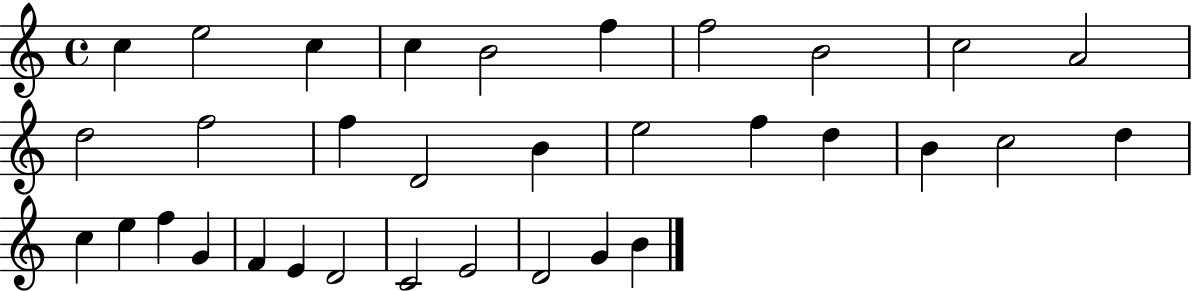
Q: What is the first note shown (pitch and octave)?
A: C5